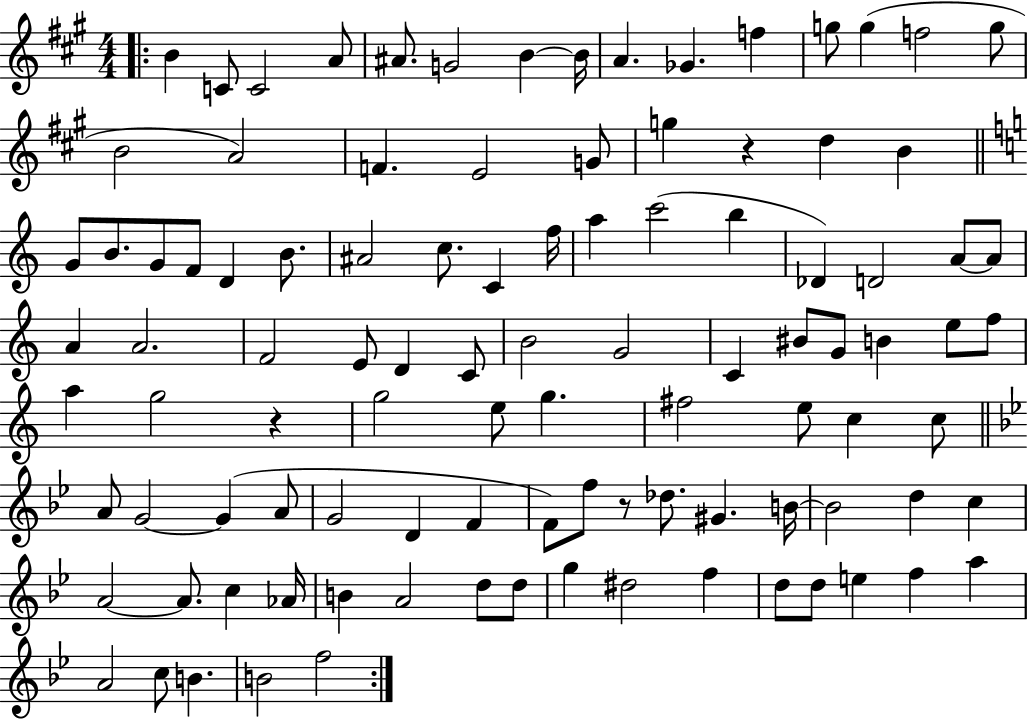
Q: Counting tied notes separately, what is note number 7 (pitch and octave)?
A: B4